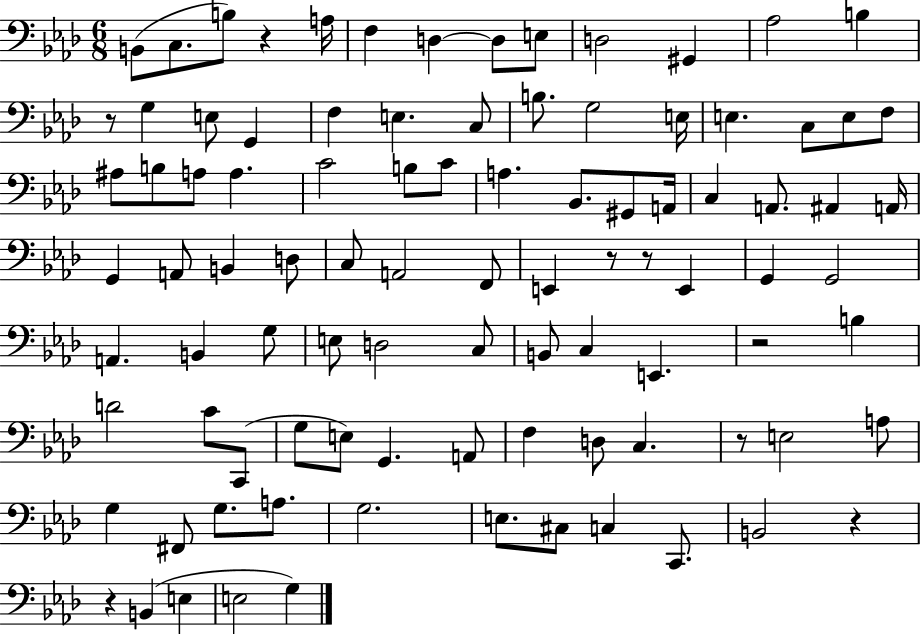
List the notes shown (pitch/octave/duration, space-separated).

B2/e C3/e. B3/e R/q A3/s F3/q D3/q D3/e E3/e D3/h G#2/q Ab3/h B3/q R/e G3/q E3/e G2/q F3/q E3/q. C3/e B3/e. G3/h E3/s E3/q. C3/e E3/e F3/e A#3/e B3/e A3/e A3/q. C4/h B3/e C4/e A3/q. Bb2/e. G#2/e A2/s C3/q A2/e. A#2/q A2/s G2/q A2/e B2/q D3/e C3/e A2/h F2/e E2/q R/e R/e E2/q G2/q G2/h A2/q. B2/q G3/e E3/e D3/h C3/e B2/e C3/q E2/q. R/h B3/q D4/h C4/e C2/e G3/e E3/e G2/q. A2/e F3/q D3/e C3/q. R/e E3/h A3/e G3/q F#2/e G3/e. A3/e. G3/h. E3/e. C#3/e C3/q C2/e. B2/h R/q R/q B2/q E3/q E3/h G3/q